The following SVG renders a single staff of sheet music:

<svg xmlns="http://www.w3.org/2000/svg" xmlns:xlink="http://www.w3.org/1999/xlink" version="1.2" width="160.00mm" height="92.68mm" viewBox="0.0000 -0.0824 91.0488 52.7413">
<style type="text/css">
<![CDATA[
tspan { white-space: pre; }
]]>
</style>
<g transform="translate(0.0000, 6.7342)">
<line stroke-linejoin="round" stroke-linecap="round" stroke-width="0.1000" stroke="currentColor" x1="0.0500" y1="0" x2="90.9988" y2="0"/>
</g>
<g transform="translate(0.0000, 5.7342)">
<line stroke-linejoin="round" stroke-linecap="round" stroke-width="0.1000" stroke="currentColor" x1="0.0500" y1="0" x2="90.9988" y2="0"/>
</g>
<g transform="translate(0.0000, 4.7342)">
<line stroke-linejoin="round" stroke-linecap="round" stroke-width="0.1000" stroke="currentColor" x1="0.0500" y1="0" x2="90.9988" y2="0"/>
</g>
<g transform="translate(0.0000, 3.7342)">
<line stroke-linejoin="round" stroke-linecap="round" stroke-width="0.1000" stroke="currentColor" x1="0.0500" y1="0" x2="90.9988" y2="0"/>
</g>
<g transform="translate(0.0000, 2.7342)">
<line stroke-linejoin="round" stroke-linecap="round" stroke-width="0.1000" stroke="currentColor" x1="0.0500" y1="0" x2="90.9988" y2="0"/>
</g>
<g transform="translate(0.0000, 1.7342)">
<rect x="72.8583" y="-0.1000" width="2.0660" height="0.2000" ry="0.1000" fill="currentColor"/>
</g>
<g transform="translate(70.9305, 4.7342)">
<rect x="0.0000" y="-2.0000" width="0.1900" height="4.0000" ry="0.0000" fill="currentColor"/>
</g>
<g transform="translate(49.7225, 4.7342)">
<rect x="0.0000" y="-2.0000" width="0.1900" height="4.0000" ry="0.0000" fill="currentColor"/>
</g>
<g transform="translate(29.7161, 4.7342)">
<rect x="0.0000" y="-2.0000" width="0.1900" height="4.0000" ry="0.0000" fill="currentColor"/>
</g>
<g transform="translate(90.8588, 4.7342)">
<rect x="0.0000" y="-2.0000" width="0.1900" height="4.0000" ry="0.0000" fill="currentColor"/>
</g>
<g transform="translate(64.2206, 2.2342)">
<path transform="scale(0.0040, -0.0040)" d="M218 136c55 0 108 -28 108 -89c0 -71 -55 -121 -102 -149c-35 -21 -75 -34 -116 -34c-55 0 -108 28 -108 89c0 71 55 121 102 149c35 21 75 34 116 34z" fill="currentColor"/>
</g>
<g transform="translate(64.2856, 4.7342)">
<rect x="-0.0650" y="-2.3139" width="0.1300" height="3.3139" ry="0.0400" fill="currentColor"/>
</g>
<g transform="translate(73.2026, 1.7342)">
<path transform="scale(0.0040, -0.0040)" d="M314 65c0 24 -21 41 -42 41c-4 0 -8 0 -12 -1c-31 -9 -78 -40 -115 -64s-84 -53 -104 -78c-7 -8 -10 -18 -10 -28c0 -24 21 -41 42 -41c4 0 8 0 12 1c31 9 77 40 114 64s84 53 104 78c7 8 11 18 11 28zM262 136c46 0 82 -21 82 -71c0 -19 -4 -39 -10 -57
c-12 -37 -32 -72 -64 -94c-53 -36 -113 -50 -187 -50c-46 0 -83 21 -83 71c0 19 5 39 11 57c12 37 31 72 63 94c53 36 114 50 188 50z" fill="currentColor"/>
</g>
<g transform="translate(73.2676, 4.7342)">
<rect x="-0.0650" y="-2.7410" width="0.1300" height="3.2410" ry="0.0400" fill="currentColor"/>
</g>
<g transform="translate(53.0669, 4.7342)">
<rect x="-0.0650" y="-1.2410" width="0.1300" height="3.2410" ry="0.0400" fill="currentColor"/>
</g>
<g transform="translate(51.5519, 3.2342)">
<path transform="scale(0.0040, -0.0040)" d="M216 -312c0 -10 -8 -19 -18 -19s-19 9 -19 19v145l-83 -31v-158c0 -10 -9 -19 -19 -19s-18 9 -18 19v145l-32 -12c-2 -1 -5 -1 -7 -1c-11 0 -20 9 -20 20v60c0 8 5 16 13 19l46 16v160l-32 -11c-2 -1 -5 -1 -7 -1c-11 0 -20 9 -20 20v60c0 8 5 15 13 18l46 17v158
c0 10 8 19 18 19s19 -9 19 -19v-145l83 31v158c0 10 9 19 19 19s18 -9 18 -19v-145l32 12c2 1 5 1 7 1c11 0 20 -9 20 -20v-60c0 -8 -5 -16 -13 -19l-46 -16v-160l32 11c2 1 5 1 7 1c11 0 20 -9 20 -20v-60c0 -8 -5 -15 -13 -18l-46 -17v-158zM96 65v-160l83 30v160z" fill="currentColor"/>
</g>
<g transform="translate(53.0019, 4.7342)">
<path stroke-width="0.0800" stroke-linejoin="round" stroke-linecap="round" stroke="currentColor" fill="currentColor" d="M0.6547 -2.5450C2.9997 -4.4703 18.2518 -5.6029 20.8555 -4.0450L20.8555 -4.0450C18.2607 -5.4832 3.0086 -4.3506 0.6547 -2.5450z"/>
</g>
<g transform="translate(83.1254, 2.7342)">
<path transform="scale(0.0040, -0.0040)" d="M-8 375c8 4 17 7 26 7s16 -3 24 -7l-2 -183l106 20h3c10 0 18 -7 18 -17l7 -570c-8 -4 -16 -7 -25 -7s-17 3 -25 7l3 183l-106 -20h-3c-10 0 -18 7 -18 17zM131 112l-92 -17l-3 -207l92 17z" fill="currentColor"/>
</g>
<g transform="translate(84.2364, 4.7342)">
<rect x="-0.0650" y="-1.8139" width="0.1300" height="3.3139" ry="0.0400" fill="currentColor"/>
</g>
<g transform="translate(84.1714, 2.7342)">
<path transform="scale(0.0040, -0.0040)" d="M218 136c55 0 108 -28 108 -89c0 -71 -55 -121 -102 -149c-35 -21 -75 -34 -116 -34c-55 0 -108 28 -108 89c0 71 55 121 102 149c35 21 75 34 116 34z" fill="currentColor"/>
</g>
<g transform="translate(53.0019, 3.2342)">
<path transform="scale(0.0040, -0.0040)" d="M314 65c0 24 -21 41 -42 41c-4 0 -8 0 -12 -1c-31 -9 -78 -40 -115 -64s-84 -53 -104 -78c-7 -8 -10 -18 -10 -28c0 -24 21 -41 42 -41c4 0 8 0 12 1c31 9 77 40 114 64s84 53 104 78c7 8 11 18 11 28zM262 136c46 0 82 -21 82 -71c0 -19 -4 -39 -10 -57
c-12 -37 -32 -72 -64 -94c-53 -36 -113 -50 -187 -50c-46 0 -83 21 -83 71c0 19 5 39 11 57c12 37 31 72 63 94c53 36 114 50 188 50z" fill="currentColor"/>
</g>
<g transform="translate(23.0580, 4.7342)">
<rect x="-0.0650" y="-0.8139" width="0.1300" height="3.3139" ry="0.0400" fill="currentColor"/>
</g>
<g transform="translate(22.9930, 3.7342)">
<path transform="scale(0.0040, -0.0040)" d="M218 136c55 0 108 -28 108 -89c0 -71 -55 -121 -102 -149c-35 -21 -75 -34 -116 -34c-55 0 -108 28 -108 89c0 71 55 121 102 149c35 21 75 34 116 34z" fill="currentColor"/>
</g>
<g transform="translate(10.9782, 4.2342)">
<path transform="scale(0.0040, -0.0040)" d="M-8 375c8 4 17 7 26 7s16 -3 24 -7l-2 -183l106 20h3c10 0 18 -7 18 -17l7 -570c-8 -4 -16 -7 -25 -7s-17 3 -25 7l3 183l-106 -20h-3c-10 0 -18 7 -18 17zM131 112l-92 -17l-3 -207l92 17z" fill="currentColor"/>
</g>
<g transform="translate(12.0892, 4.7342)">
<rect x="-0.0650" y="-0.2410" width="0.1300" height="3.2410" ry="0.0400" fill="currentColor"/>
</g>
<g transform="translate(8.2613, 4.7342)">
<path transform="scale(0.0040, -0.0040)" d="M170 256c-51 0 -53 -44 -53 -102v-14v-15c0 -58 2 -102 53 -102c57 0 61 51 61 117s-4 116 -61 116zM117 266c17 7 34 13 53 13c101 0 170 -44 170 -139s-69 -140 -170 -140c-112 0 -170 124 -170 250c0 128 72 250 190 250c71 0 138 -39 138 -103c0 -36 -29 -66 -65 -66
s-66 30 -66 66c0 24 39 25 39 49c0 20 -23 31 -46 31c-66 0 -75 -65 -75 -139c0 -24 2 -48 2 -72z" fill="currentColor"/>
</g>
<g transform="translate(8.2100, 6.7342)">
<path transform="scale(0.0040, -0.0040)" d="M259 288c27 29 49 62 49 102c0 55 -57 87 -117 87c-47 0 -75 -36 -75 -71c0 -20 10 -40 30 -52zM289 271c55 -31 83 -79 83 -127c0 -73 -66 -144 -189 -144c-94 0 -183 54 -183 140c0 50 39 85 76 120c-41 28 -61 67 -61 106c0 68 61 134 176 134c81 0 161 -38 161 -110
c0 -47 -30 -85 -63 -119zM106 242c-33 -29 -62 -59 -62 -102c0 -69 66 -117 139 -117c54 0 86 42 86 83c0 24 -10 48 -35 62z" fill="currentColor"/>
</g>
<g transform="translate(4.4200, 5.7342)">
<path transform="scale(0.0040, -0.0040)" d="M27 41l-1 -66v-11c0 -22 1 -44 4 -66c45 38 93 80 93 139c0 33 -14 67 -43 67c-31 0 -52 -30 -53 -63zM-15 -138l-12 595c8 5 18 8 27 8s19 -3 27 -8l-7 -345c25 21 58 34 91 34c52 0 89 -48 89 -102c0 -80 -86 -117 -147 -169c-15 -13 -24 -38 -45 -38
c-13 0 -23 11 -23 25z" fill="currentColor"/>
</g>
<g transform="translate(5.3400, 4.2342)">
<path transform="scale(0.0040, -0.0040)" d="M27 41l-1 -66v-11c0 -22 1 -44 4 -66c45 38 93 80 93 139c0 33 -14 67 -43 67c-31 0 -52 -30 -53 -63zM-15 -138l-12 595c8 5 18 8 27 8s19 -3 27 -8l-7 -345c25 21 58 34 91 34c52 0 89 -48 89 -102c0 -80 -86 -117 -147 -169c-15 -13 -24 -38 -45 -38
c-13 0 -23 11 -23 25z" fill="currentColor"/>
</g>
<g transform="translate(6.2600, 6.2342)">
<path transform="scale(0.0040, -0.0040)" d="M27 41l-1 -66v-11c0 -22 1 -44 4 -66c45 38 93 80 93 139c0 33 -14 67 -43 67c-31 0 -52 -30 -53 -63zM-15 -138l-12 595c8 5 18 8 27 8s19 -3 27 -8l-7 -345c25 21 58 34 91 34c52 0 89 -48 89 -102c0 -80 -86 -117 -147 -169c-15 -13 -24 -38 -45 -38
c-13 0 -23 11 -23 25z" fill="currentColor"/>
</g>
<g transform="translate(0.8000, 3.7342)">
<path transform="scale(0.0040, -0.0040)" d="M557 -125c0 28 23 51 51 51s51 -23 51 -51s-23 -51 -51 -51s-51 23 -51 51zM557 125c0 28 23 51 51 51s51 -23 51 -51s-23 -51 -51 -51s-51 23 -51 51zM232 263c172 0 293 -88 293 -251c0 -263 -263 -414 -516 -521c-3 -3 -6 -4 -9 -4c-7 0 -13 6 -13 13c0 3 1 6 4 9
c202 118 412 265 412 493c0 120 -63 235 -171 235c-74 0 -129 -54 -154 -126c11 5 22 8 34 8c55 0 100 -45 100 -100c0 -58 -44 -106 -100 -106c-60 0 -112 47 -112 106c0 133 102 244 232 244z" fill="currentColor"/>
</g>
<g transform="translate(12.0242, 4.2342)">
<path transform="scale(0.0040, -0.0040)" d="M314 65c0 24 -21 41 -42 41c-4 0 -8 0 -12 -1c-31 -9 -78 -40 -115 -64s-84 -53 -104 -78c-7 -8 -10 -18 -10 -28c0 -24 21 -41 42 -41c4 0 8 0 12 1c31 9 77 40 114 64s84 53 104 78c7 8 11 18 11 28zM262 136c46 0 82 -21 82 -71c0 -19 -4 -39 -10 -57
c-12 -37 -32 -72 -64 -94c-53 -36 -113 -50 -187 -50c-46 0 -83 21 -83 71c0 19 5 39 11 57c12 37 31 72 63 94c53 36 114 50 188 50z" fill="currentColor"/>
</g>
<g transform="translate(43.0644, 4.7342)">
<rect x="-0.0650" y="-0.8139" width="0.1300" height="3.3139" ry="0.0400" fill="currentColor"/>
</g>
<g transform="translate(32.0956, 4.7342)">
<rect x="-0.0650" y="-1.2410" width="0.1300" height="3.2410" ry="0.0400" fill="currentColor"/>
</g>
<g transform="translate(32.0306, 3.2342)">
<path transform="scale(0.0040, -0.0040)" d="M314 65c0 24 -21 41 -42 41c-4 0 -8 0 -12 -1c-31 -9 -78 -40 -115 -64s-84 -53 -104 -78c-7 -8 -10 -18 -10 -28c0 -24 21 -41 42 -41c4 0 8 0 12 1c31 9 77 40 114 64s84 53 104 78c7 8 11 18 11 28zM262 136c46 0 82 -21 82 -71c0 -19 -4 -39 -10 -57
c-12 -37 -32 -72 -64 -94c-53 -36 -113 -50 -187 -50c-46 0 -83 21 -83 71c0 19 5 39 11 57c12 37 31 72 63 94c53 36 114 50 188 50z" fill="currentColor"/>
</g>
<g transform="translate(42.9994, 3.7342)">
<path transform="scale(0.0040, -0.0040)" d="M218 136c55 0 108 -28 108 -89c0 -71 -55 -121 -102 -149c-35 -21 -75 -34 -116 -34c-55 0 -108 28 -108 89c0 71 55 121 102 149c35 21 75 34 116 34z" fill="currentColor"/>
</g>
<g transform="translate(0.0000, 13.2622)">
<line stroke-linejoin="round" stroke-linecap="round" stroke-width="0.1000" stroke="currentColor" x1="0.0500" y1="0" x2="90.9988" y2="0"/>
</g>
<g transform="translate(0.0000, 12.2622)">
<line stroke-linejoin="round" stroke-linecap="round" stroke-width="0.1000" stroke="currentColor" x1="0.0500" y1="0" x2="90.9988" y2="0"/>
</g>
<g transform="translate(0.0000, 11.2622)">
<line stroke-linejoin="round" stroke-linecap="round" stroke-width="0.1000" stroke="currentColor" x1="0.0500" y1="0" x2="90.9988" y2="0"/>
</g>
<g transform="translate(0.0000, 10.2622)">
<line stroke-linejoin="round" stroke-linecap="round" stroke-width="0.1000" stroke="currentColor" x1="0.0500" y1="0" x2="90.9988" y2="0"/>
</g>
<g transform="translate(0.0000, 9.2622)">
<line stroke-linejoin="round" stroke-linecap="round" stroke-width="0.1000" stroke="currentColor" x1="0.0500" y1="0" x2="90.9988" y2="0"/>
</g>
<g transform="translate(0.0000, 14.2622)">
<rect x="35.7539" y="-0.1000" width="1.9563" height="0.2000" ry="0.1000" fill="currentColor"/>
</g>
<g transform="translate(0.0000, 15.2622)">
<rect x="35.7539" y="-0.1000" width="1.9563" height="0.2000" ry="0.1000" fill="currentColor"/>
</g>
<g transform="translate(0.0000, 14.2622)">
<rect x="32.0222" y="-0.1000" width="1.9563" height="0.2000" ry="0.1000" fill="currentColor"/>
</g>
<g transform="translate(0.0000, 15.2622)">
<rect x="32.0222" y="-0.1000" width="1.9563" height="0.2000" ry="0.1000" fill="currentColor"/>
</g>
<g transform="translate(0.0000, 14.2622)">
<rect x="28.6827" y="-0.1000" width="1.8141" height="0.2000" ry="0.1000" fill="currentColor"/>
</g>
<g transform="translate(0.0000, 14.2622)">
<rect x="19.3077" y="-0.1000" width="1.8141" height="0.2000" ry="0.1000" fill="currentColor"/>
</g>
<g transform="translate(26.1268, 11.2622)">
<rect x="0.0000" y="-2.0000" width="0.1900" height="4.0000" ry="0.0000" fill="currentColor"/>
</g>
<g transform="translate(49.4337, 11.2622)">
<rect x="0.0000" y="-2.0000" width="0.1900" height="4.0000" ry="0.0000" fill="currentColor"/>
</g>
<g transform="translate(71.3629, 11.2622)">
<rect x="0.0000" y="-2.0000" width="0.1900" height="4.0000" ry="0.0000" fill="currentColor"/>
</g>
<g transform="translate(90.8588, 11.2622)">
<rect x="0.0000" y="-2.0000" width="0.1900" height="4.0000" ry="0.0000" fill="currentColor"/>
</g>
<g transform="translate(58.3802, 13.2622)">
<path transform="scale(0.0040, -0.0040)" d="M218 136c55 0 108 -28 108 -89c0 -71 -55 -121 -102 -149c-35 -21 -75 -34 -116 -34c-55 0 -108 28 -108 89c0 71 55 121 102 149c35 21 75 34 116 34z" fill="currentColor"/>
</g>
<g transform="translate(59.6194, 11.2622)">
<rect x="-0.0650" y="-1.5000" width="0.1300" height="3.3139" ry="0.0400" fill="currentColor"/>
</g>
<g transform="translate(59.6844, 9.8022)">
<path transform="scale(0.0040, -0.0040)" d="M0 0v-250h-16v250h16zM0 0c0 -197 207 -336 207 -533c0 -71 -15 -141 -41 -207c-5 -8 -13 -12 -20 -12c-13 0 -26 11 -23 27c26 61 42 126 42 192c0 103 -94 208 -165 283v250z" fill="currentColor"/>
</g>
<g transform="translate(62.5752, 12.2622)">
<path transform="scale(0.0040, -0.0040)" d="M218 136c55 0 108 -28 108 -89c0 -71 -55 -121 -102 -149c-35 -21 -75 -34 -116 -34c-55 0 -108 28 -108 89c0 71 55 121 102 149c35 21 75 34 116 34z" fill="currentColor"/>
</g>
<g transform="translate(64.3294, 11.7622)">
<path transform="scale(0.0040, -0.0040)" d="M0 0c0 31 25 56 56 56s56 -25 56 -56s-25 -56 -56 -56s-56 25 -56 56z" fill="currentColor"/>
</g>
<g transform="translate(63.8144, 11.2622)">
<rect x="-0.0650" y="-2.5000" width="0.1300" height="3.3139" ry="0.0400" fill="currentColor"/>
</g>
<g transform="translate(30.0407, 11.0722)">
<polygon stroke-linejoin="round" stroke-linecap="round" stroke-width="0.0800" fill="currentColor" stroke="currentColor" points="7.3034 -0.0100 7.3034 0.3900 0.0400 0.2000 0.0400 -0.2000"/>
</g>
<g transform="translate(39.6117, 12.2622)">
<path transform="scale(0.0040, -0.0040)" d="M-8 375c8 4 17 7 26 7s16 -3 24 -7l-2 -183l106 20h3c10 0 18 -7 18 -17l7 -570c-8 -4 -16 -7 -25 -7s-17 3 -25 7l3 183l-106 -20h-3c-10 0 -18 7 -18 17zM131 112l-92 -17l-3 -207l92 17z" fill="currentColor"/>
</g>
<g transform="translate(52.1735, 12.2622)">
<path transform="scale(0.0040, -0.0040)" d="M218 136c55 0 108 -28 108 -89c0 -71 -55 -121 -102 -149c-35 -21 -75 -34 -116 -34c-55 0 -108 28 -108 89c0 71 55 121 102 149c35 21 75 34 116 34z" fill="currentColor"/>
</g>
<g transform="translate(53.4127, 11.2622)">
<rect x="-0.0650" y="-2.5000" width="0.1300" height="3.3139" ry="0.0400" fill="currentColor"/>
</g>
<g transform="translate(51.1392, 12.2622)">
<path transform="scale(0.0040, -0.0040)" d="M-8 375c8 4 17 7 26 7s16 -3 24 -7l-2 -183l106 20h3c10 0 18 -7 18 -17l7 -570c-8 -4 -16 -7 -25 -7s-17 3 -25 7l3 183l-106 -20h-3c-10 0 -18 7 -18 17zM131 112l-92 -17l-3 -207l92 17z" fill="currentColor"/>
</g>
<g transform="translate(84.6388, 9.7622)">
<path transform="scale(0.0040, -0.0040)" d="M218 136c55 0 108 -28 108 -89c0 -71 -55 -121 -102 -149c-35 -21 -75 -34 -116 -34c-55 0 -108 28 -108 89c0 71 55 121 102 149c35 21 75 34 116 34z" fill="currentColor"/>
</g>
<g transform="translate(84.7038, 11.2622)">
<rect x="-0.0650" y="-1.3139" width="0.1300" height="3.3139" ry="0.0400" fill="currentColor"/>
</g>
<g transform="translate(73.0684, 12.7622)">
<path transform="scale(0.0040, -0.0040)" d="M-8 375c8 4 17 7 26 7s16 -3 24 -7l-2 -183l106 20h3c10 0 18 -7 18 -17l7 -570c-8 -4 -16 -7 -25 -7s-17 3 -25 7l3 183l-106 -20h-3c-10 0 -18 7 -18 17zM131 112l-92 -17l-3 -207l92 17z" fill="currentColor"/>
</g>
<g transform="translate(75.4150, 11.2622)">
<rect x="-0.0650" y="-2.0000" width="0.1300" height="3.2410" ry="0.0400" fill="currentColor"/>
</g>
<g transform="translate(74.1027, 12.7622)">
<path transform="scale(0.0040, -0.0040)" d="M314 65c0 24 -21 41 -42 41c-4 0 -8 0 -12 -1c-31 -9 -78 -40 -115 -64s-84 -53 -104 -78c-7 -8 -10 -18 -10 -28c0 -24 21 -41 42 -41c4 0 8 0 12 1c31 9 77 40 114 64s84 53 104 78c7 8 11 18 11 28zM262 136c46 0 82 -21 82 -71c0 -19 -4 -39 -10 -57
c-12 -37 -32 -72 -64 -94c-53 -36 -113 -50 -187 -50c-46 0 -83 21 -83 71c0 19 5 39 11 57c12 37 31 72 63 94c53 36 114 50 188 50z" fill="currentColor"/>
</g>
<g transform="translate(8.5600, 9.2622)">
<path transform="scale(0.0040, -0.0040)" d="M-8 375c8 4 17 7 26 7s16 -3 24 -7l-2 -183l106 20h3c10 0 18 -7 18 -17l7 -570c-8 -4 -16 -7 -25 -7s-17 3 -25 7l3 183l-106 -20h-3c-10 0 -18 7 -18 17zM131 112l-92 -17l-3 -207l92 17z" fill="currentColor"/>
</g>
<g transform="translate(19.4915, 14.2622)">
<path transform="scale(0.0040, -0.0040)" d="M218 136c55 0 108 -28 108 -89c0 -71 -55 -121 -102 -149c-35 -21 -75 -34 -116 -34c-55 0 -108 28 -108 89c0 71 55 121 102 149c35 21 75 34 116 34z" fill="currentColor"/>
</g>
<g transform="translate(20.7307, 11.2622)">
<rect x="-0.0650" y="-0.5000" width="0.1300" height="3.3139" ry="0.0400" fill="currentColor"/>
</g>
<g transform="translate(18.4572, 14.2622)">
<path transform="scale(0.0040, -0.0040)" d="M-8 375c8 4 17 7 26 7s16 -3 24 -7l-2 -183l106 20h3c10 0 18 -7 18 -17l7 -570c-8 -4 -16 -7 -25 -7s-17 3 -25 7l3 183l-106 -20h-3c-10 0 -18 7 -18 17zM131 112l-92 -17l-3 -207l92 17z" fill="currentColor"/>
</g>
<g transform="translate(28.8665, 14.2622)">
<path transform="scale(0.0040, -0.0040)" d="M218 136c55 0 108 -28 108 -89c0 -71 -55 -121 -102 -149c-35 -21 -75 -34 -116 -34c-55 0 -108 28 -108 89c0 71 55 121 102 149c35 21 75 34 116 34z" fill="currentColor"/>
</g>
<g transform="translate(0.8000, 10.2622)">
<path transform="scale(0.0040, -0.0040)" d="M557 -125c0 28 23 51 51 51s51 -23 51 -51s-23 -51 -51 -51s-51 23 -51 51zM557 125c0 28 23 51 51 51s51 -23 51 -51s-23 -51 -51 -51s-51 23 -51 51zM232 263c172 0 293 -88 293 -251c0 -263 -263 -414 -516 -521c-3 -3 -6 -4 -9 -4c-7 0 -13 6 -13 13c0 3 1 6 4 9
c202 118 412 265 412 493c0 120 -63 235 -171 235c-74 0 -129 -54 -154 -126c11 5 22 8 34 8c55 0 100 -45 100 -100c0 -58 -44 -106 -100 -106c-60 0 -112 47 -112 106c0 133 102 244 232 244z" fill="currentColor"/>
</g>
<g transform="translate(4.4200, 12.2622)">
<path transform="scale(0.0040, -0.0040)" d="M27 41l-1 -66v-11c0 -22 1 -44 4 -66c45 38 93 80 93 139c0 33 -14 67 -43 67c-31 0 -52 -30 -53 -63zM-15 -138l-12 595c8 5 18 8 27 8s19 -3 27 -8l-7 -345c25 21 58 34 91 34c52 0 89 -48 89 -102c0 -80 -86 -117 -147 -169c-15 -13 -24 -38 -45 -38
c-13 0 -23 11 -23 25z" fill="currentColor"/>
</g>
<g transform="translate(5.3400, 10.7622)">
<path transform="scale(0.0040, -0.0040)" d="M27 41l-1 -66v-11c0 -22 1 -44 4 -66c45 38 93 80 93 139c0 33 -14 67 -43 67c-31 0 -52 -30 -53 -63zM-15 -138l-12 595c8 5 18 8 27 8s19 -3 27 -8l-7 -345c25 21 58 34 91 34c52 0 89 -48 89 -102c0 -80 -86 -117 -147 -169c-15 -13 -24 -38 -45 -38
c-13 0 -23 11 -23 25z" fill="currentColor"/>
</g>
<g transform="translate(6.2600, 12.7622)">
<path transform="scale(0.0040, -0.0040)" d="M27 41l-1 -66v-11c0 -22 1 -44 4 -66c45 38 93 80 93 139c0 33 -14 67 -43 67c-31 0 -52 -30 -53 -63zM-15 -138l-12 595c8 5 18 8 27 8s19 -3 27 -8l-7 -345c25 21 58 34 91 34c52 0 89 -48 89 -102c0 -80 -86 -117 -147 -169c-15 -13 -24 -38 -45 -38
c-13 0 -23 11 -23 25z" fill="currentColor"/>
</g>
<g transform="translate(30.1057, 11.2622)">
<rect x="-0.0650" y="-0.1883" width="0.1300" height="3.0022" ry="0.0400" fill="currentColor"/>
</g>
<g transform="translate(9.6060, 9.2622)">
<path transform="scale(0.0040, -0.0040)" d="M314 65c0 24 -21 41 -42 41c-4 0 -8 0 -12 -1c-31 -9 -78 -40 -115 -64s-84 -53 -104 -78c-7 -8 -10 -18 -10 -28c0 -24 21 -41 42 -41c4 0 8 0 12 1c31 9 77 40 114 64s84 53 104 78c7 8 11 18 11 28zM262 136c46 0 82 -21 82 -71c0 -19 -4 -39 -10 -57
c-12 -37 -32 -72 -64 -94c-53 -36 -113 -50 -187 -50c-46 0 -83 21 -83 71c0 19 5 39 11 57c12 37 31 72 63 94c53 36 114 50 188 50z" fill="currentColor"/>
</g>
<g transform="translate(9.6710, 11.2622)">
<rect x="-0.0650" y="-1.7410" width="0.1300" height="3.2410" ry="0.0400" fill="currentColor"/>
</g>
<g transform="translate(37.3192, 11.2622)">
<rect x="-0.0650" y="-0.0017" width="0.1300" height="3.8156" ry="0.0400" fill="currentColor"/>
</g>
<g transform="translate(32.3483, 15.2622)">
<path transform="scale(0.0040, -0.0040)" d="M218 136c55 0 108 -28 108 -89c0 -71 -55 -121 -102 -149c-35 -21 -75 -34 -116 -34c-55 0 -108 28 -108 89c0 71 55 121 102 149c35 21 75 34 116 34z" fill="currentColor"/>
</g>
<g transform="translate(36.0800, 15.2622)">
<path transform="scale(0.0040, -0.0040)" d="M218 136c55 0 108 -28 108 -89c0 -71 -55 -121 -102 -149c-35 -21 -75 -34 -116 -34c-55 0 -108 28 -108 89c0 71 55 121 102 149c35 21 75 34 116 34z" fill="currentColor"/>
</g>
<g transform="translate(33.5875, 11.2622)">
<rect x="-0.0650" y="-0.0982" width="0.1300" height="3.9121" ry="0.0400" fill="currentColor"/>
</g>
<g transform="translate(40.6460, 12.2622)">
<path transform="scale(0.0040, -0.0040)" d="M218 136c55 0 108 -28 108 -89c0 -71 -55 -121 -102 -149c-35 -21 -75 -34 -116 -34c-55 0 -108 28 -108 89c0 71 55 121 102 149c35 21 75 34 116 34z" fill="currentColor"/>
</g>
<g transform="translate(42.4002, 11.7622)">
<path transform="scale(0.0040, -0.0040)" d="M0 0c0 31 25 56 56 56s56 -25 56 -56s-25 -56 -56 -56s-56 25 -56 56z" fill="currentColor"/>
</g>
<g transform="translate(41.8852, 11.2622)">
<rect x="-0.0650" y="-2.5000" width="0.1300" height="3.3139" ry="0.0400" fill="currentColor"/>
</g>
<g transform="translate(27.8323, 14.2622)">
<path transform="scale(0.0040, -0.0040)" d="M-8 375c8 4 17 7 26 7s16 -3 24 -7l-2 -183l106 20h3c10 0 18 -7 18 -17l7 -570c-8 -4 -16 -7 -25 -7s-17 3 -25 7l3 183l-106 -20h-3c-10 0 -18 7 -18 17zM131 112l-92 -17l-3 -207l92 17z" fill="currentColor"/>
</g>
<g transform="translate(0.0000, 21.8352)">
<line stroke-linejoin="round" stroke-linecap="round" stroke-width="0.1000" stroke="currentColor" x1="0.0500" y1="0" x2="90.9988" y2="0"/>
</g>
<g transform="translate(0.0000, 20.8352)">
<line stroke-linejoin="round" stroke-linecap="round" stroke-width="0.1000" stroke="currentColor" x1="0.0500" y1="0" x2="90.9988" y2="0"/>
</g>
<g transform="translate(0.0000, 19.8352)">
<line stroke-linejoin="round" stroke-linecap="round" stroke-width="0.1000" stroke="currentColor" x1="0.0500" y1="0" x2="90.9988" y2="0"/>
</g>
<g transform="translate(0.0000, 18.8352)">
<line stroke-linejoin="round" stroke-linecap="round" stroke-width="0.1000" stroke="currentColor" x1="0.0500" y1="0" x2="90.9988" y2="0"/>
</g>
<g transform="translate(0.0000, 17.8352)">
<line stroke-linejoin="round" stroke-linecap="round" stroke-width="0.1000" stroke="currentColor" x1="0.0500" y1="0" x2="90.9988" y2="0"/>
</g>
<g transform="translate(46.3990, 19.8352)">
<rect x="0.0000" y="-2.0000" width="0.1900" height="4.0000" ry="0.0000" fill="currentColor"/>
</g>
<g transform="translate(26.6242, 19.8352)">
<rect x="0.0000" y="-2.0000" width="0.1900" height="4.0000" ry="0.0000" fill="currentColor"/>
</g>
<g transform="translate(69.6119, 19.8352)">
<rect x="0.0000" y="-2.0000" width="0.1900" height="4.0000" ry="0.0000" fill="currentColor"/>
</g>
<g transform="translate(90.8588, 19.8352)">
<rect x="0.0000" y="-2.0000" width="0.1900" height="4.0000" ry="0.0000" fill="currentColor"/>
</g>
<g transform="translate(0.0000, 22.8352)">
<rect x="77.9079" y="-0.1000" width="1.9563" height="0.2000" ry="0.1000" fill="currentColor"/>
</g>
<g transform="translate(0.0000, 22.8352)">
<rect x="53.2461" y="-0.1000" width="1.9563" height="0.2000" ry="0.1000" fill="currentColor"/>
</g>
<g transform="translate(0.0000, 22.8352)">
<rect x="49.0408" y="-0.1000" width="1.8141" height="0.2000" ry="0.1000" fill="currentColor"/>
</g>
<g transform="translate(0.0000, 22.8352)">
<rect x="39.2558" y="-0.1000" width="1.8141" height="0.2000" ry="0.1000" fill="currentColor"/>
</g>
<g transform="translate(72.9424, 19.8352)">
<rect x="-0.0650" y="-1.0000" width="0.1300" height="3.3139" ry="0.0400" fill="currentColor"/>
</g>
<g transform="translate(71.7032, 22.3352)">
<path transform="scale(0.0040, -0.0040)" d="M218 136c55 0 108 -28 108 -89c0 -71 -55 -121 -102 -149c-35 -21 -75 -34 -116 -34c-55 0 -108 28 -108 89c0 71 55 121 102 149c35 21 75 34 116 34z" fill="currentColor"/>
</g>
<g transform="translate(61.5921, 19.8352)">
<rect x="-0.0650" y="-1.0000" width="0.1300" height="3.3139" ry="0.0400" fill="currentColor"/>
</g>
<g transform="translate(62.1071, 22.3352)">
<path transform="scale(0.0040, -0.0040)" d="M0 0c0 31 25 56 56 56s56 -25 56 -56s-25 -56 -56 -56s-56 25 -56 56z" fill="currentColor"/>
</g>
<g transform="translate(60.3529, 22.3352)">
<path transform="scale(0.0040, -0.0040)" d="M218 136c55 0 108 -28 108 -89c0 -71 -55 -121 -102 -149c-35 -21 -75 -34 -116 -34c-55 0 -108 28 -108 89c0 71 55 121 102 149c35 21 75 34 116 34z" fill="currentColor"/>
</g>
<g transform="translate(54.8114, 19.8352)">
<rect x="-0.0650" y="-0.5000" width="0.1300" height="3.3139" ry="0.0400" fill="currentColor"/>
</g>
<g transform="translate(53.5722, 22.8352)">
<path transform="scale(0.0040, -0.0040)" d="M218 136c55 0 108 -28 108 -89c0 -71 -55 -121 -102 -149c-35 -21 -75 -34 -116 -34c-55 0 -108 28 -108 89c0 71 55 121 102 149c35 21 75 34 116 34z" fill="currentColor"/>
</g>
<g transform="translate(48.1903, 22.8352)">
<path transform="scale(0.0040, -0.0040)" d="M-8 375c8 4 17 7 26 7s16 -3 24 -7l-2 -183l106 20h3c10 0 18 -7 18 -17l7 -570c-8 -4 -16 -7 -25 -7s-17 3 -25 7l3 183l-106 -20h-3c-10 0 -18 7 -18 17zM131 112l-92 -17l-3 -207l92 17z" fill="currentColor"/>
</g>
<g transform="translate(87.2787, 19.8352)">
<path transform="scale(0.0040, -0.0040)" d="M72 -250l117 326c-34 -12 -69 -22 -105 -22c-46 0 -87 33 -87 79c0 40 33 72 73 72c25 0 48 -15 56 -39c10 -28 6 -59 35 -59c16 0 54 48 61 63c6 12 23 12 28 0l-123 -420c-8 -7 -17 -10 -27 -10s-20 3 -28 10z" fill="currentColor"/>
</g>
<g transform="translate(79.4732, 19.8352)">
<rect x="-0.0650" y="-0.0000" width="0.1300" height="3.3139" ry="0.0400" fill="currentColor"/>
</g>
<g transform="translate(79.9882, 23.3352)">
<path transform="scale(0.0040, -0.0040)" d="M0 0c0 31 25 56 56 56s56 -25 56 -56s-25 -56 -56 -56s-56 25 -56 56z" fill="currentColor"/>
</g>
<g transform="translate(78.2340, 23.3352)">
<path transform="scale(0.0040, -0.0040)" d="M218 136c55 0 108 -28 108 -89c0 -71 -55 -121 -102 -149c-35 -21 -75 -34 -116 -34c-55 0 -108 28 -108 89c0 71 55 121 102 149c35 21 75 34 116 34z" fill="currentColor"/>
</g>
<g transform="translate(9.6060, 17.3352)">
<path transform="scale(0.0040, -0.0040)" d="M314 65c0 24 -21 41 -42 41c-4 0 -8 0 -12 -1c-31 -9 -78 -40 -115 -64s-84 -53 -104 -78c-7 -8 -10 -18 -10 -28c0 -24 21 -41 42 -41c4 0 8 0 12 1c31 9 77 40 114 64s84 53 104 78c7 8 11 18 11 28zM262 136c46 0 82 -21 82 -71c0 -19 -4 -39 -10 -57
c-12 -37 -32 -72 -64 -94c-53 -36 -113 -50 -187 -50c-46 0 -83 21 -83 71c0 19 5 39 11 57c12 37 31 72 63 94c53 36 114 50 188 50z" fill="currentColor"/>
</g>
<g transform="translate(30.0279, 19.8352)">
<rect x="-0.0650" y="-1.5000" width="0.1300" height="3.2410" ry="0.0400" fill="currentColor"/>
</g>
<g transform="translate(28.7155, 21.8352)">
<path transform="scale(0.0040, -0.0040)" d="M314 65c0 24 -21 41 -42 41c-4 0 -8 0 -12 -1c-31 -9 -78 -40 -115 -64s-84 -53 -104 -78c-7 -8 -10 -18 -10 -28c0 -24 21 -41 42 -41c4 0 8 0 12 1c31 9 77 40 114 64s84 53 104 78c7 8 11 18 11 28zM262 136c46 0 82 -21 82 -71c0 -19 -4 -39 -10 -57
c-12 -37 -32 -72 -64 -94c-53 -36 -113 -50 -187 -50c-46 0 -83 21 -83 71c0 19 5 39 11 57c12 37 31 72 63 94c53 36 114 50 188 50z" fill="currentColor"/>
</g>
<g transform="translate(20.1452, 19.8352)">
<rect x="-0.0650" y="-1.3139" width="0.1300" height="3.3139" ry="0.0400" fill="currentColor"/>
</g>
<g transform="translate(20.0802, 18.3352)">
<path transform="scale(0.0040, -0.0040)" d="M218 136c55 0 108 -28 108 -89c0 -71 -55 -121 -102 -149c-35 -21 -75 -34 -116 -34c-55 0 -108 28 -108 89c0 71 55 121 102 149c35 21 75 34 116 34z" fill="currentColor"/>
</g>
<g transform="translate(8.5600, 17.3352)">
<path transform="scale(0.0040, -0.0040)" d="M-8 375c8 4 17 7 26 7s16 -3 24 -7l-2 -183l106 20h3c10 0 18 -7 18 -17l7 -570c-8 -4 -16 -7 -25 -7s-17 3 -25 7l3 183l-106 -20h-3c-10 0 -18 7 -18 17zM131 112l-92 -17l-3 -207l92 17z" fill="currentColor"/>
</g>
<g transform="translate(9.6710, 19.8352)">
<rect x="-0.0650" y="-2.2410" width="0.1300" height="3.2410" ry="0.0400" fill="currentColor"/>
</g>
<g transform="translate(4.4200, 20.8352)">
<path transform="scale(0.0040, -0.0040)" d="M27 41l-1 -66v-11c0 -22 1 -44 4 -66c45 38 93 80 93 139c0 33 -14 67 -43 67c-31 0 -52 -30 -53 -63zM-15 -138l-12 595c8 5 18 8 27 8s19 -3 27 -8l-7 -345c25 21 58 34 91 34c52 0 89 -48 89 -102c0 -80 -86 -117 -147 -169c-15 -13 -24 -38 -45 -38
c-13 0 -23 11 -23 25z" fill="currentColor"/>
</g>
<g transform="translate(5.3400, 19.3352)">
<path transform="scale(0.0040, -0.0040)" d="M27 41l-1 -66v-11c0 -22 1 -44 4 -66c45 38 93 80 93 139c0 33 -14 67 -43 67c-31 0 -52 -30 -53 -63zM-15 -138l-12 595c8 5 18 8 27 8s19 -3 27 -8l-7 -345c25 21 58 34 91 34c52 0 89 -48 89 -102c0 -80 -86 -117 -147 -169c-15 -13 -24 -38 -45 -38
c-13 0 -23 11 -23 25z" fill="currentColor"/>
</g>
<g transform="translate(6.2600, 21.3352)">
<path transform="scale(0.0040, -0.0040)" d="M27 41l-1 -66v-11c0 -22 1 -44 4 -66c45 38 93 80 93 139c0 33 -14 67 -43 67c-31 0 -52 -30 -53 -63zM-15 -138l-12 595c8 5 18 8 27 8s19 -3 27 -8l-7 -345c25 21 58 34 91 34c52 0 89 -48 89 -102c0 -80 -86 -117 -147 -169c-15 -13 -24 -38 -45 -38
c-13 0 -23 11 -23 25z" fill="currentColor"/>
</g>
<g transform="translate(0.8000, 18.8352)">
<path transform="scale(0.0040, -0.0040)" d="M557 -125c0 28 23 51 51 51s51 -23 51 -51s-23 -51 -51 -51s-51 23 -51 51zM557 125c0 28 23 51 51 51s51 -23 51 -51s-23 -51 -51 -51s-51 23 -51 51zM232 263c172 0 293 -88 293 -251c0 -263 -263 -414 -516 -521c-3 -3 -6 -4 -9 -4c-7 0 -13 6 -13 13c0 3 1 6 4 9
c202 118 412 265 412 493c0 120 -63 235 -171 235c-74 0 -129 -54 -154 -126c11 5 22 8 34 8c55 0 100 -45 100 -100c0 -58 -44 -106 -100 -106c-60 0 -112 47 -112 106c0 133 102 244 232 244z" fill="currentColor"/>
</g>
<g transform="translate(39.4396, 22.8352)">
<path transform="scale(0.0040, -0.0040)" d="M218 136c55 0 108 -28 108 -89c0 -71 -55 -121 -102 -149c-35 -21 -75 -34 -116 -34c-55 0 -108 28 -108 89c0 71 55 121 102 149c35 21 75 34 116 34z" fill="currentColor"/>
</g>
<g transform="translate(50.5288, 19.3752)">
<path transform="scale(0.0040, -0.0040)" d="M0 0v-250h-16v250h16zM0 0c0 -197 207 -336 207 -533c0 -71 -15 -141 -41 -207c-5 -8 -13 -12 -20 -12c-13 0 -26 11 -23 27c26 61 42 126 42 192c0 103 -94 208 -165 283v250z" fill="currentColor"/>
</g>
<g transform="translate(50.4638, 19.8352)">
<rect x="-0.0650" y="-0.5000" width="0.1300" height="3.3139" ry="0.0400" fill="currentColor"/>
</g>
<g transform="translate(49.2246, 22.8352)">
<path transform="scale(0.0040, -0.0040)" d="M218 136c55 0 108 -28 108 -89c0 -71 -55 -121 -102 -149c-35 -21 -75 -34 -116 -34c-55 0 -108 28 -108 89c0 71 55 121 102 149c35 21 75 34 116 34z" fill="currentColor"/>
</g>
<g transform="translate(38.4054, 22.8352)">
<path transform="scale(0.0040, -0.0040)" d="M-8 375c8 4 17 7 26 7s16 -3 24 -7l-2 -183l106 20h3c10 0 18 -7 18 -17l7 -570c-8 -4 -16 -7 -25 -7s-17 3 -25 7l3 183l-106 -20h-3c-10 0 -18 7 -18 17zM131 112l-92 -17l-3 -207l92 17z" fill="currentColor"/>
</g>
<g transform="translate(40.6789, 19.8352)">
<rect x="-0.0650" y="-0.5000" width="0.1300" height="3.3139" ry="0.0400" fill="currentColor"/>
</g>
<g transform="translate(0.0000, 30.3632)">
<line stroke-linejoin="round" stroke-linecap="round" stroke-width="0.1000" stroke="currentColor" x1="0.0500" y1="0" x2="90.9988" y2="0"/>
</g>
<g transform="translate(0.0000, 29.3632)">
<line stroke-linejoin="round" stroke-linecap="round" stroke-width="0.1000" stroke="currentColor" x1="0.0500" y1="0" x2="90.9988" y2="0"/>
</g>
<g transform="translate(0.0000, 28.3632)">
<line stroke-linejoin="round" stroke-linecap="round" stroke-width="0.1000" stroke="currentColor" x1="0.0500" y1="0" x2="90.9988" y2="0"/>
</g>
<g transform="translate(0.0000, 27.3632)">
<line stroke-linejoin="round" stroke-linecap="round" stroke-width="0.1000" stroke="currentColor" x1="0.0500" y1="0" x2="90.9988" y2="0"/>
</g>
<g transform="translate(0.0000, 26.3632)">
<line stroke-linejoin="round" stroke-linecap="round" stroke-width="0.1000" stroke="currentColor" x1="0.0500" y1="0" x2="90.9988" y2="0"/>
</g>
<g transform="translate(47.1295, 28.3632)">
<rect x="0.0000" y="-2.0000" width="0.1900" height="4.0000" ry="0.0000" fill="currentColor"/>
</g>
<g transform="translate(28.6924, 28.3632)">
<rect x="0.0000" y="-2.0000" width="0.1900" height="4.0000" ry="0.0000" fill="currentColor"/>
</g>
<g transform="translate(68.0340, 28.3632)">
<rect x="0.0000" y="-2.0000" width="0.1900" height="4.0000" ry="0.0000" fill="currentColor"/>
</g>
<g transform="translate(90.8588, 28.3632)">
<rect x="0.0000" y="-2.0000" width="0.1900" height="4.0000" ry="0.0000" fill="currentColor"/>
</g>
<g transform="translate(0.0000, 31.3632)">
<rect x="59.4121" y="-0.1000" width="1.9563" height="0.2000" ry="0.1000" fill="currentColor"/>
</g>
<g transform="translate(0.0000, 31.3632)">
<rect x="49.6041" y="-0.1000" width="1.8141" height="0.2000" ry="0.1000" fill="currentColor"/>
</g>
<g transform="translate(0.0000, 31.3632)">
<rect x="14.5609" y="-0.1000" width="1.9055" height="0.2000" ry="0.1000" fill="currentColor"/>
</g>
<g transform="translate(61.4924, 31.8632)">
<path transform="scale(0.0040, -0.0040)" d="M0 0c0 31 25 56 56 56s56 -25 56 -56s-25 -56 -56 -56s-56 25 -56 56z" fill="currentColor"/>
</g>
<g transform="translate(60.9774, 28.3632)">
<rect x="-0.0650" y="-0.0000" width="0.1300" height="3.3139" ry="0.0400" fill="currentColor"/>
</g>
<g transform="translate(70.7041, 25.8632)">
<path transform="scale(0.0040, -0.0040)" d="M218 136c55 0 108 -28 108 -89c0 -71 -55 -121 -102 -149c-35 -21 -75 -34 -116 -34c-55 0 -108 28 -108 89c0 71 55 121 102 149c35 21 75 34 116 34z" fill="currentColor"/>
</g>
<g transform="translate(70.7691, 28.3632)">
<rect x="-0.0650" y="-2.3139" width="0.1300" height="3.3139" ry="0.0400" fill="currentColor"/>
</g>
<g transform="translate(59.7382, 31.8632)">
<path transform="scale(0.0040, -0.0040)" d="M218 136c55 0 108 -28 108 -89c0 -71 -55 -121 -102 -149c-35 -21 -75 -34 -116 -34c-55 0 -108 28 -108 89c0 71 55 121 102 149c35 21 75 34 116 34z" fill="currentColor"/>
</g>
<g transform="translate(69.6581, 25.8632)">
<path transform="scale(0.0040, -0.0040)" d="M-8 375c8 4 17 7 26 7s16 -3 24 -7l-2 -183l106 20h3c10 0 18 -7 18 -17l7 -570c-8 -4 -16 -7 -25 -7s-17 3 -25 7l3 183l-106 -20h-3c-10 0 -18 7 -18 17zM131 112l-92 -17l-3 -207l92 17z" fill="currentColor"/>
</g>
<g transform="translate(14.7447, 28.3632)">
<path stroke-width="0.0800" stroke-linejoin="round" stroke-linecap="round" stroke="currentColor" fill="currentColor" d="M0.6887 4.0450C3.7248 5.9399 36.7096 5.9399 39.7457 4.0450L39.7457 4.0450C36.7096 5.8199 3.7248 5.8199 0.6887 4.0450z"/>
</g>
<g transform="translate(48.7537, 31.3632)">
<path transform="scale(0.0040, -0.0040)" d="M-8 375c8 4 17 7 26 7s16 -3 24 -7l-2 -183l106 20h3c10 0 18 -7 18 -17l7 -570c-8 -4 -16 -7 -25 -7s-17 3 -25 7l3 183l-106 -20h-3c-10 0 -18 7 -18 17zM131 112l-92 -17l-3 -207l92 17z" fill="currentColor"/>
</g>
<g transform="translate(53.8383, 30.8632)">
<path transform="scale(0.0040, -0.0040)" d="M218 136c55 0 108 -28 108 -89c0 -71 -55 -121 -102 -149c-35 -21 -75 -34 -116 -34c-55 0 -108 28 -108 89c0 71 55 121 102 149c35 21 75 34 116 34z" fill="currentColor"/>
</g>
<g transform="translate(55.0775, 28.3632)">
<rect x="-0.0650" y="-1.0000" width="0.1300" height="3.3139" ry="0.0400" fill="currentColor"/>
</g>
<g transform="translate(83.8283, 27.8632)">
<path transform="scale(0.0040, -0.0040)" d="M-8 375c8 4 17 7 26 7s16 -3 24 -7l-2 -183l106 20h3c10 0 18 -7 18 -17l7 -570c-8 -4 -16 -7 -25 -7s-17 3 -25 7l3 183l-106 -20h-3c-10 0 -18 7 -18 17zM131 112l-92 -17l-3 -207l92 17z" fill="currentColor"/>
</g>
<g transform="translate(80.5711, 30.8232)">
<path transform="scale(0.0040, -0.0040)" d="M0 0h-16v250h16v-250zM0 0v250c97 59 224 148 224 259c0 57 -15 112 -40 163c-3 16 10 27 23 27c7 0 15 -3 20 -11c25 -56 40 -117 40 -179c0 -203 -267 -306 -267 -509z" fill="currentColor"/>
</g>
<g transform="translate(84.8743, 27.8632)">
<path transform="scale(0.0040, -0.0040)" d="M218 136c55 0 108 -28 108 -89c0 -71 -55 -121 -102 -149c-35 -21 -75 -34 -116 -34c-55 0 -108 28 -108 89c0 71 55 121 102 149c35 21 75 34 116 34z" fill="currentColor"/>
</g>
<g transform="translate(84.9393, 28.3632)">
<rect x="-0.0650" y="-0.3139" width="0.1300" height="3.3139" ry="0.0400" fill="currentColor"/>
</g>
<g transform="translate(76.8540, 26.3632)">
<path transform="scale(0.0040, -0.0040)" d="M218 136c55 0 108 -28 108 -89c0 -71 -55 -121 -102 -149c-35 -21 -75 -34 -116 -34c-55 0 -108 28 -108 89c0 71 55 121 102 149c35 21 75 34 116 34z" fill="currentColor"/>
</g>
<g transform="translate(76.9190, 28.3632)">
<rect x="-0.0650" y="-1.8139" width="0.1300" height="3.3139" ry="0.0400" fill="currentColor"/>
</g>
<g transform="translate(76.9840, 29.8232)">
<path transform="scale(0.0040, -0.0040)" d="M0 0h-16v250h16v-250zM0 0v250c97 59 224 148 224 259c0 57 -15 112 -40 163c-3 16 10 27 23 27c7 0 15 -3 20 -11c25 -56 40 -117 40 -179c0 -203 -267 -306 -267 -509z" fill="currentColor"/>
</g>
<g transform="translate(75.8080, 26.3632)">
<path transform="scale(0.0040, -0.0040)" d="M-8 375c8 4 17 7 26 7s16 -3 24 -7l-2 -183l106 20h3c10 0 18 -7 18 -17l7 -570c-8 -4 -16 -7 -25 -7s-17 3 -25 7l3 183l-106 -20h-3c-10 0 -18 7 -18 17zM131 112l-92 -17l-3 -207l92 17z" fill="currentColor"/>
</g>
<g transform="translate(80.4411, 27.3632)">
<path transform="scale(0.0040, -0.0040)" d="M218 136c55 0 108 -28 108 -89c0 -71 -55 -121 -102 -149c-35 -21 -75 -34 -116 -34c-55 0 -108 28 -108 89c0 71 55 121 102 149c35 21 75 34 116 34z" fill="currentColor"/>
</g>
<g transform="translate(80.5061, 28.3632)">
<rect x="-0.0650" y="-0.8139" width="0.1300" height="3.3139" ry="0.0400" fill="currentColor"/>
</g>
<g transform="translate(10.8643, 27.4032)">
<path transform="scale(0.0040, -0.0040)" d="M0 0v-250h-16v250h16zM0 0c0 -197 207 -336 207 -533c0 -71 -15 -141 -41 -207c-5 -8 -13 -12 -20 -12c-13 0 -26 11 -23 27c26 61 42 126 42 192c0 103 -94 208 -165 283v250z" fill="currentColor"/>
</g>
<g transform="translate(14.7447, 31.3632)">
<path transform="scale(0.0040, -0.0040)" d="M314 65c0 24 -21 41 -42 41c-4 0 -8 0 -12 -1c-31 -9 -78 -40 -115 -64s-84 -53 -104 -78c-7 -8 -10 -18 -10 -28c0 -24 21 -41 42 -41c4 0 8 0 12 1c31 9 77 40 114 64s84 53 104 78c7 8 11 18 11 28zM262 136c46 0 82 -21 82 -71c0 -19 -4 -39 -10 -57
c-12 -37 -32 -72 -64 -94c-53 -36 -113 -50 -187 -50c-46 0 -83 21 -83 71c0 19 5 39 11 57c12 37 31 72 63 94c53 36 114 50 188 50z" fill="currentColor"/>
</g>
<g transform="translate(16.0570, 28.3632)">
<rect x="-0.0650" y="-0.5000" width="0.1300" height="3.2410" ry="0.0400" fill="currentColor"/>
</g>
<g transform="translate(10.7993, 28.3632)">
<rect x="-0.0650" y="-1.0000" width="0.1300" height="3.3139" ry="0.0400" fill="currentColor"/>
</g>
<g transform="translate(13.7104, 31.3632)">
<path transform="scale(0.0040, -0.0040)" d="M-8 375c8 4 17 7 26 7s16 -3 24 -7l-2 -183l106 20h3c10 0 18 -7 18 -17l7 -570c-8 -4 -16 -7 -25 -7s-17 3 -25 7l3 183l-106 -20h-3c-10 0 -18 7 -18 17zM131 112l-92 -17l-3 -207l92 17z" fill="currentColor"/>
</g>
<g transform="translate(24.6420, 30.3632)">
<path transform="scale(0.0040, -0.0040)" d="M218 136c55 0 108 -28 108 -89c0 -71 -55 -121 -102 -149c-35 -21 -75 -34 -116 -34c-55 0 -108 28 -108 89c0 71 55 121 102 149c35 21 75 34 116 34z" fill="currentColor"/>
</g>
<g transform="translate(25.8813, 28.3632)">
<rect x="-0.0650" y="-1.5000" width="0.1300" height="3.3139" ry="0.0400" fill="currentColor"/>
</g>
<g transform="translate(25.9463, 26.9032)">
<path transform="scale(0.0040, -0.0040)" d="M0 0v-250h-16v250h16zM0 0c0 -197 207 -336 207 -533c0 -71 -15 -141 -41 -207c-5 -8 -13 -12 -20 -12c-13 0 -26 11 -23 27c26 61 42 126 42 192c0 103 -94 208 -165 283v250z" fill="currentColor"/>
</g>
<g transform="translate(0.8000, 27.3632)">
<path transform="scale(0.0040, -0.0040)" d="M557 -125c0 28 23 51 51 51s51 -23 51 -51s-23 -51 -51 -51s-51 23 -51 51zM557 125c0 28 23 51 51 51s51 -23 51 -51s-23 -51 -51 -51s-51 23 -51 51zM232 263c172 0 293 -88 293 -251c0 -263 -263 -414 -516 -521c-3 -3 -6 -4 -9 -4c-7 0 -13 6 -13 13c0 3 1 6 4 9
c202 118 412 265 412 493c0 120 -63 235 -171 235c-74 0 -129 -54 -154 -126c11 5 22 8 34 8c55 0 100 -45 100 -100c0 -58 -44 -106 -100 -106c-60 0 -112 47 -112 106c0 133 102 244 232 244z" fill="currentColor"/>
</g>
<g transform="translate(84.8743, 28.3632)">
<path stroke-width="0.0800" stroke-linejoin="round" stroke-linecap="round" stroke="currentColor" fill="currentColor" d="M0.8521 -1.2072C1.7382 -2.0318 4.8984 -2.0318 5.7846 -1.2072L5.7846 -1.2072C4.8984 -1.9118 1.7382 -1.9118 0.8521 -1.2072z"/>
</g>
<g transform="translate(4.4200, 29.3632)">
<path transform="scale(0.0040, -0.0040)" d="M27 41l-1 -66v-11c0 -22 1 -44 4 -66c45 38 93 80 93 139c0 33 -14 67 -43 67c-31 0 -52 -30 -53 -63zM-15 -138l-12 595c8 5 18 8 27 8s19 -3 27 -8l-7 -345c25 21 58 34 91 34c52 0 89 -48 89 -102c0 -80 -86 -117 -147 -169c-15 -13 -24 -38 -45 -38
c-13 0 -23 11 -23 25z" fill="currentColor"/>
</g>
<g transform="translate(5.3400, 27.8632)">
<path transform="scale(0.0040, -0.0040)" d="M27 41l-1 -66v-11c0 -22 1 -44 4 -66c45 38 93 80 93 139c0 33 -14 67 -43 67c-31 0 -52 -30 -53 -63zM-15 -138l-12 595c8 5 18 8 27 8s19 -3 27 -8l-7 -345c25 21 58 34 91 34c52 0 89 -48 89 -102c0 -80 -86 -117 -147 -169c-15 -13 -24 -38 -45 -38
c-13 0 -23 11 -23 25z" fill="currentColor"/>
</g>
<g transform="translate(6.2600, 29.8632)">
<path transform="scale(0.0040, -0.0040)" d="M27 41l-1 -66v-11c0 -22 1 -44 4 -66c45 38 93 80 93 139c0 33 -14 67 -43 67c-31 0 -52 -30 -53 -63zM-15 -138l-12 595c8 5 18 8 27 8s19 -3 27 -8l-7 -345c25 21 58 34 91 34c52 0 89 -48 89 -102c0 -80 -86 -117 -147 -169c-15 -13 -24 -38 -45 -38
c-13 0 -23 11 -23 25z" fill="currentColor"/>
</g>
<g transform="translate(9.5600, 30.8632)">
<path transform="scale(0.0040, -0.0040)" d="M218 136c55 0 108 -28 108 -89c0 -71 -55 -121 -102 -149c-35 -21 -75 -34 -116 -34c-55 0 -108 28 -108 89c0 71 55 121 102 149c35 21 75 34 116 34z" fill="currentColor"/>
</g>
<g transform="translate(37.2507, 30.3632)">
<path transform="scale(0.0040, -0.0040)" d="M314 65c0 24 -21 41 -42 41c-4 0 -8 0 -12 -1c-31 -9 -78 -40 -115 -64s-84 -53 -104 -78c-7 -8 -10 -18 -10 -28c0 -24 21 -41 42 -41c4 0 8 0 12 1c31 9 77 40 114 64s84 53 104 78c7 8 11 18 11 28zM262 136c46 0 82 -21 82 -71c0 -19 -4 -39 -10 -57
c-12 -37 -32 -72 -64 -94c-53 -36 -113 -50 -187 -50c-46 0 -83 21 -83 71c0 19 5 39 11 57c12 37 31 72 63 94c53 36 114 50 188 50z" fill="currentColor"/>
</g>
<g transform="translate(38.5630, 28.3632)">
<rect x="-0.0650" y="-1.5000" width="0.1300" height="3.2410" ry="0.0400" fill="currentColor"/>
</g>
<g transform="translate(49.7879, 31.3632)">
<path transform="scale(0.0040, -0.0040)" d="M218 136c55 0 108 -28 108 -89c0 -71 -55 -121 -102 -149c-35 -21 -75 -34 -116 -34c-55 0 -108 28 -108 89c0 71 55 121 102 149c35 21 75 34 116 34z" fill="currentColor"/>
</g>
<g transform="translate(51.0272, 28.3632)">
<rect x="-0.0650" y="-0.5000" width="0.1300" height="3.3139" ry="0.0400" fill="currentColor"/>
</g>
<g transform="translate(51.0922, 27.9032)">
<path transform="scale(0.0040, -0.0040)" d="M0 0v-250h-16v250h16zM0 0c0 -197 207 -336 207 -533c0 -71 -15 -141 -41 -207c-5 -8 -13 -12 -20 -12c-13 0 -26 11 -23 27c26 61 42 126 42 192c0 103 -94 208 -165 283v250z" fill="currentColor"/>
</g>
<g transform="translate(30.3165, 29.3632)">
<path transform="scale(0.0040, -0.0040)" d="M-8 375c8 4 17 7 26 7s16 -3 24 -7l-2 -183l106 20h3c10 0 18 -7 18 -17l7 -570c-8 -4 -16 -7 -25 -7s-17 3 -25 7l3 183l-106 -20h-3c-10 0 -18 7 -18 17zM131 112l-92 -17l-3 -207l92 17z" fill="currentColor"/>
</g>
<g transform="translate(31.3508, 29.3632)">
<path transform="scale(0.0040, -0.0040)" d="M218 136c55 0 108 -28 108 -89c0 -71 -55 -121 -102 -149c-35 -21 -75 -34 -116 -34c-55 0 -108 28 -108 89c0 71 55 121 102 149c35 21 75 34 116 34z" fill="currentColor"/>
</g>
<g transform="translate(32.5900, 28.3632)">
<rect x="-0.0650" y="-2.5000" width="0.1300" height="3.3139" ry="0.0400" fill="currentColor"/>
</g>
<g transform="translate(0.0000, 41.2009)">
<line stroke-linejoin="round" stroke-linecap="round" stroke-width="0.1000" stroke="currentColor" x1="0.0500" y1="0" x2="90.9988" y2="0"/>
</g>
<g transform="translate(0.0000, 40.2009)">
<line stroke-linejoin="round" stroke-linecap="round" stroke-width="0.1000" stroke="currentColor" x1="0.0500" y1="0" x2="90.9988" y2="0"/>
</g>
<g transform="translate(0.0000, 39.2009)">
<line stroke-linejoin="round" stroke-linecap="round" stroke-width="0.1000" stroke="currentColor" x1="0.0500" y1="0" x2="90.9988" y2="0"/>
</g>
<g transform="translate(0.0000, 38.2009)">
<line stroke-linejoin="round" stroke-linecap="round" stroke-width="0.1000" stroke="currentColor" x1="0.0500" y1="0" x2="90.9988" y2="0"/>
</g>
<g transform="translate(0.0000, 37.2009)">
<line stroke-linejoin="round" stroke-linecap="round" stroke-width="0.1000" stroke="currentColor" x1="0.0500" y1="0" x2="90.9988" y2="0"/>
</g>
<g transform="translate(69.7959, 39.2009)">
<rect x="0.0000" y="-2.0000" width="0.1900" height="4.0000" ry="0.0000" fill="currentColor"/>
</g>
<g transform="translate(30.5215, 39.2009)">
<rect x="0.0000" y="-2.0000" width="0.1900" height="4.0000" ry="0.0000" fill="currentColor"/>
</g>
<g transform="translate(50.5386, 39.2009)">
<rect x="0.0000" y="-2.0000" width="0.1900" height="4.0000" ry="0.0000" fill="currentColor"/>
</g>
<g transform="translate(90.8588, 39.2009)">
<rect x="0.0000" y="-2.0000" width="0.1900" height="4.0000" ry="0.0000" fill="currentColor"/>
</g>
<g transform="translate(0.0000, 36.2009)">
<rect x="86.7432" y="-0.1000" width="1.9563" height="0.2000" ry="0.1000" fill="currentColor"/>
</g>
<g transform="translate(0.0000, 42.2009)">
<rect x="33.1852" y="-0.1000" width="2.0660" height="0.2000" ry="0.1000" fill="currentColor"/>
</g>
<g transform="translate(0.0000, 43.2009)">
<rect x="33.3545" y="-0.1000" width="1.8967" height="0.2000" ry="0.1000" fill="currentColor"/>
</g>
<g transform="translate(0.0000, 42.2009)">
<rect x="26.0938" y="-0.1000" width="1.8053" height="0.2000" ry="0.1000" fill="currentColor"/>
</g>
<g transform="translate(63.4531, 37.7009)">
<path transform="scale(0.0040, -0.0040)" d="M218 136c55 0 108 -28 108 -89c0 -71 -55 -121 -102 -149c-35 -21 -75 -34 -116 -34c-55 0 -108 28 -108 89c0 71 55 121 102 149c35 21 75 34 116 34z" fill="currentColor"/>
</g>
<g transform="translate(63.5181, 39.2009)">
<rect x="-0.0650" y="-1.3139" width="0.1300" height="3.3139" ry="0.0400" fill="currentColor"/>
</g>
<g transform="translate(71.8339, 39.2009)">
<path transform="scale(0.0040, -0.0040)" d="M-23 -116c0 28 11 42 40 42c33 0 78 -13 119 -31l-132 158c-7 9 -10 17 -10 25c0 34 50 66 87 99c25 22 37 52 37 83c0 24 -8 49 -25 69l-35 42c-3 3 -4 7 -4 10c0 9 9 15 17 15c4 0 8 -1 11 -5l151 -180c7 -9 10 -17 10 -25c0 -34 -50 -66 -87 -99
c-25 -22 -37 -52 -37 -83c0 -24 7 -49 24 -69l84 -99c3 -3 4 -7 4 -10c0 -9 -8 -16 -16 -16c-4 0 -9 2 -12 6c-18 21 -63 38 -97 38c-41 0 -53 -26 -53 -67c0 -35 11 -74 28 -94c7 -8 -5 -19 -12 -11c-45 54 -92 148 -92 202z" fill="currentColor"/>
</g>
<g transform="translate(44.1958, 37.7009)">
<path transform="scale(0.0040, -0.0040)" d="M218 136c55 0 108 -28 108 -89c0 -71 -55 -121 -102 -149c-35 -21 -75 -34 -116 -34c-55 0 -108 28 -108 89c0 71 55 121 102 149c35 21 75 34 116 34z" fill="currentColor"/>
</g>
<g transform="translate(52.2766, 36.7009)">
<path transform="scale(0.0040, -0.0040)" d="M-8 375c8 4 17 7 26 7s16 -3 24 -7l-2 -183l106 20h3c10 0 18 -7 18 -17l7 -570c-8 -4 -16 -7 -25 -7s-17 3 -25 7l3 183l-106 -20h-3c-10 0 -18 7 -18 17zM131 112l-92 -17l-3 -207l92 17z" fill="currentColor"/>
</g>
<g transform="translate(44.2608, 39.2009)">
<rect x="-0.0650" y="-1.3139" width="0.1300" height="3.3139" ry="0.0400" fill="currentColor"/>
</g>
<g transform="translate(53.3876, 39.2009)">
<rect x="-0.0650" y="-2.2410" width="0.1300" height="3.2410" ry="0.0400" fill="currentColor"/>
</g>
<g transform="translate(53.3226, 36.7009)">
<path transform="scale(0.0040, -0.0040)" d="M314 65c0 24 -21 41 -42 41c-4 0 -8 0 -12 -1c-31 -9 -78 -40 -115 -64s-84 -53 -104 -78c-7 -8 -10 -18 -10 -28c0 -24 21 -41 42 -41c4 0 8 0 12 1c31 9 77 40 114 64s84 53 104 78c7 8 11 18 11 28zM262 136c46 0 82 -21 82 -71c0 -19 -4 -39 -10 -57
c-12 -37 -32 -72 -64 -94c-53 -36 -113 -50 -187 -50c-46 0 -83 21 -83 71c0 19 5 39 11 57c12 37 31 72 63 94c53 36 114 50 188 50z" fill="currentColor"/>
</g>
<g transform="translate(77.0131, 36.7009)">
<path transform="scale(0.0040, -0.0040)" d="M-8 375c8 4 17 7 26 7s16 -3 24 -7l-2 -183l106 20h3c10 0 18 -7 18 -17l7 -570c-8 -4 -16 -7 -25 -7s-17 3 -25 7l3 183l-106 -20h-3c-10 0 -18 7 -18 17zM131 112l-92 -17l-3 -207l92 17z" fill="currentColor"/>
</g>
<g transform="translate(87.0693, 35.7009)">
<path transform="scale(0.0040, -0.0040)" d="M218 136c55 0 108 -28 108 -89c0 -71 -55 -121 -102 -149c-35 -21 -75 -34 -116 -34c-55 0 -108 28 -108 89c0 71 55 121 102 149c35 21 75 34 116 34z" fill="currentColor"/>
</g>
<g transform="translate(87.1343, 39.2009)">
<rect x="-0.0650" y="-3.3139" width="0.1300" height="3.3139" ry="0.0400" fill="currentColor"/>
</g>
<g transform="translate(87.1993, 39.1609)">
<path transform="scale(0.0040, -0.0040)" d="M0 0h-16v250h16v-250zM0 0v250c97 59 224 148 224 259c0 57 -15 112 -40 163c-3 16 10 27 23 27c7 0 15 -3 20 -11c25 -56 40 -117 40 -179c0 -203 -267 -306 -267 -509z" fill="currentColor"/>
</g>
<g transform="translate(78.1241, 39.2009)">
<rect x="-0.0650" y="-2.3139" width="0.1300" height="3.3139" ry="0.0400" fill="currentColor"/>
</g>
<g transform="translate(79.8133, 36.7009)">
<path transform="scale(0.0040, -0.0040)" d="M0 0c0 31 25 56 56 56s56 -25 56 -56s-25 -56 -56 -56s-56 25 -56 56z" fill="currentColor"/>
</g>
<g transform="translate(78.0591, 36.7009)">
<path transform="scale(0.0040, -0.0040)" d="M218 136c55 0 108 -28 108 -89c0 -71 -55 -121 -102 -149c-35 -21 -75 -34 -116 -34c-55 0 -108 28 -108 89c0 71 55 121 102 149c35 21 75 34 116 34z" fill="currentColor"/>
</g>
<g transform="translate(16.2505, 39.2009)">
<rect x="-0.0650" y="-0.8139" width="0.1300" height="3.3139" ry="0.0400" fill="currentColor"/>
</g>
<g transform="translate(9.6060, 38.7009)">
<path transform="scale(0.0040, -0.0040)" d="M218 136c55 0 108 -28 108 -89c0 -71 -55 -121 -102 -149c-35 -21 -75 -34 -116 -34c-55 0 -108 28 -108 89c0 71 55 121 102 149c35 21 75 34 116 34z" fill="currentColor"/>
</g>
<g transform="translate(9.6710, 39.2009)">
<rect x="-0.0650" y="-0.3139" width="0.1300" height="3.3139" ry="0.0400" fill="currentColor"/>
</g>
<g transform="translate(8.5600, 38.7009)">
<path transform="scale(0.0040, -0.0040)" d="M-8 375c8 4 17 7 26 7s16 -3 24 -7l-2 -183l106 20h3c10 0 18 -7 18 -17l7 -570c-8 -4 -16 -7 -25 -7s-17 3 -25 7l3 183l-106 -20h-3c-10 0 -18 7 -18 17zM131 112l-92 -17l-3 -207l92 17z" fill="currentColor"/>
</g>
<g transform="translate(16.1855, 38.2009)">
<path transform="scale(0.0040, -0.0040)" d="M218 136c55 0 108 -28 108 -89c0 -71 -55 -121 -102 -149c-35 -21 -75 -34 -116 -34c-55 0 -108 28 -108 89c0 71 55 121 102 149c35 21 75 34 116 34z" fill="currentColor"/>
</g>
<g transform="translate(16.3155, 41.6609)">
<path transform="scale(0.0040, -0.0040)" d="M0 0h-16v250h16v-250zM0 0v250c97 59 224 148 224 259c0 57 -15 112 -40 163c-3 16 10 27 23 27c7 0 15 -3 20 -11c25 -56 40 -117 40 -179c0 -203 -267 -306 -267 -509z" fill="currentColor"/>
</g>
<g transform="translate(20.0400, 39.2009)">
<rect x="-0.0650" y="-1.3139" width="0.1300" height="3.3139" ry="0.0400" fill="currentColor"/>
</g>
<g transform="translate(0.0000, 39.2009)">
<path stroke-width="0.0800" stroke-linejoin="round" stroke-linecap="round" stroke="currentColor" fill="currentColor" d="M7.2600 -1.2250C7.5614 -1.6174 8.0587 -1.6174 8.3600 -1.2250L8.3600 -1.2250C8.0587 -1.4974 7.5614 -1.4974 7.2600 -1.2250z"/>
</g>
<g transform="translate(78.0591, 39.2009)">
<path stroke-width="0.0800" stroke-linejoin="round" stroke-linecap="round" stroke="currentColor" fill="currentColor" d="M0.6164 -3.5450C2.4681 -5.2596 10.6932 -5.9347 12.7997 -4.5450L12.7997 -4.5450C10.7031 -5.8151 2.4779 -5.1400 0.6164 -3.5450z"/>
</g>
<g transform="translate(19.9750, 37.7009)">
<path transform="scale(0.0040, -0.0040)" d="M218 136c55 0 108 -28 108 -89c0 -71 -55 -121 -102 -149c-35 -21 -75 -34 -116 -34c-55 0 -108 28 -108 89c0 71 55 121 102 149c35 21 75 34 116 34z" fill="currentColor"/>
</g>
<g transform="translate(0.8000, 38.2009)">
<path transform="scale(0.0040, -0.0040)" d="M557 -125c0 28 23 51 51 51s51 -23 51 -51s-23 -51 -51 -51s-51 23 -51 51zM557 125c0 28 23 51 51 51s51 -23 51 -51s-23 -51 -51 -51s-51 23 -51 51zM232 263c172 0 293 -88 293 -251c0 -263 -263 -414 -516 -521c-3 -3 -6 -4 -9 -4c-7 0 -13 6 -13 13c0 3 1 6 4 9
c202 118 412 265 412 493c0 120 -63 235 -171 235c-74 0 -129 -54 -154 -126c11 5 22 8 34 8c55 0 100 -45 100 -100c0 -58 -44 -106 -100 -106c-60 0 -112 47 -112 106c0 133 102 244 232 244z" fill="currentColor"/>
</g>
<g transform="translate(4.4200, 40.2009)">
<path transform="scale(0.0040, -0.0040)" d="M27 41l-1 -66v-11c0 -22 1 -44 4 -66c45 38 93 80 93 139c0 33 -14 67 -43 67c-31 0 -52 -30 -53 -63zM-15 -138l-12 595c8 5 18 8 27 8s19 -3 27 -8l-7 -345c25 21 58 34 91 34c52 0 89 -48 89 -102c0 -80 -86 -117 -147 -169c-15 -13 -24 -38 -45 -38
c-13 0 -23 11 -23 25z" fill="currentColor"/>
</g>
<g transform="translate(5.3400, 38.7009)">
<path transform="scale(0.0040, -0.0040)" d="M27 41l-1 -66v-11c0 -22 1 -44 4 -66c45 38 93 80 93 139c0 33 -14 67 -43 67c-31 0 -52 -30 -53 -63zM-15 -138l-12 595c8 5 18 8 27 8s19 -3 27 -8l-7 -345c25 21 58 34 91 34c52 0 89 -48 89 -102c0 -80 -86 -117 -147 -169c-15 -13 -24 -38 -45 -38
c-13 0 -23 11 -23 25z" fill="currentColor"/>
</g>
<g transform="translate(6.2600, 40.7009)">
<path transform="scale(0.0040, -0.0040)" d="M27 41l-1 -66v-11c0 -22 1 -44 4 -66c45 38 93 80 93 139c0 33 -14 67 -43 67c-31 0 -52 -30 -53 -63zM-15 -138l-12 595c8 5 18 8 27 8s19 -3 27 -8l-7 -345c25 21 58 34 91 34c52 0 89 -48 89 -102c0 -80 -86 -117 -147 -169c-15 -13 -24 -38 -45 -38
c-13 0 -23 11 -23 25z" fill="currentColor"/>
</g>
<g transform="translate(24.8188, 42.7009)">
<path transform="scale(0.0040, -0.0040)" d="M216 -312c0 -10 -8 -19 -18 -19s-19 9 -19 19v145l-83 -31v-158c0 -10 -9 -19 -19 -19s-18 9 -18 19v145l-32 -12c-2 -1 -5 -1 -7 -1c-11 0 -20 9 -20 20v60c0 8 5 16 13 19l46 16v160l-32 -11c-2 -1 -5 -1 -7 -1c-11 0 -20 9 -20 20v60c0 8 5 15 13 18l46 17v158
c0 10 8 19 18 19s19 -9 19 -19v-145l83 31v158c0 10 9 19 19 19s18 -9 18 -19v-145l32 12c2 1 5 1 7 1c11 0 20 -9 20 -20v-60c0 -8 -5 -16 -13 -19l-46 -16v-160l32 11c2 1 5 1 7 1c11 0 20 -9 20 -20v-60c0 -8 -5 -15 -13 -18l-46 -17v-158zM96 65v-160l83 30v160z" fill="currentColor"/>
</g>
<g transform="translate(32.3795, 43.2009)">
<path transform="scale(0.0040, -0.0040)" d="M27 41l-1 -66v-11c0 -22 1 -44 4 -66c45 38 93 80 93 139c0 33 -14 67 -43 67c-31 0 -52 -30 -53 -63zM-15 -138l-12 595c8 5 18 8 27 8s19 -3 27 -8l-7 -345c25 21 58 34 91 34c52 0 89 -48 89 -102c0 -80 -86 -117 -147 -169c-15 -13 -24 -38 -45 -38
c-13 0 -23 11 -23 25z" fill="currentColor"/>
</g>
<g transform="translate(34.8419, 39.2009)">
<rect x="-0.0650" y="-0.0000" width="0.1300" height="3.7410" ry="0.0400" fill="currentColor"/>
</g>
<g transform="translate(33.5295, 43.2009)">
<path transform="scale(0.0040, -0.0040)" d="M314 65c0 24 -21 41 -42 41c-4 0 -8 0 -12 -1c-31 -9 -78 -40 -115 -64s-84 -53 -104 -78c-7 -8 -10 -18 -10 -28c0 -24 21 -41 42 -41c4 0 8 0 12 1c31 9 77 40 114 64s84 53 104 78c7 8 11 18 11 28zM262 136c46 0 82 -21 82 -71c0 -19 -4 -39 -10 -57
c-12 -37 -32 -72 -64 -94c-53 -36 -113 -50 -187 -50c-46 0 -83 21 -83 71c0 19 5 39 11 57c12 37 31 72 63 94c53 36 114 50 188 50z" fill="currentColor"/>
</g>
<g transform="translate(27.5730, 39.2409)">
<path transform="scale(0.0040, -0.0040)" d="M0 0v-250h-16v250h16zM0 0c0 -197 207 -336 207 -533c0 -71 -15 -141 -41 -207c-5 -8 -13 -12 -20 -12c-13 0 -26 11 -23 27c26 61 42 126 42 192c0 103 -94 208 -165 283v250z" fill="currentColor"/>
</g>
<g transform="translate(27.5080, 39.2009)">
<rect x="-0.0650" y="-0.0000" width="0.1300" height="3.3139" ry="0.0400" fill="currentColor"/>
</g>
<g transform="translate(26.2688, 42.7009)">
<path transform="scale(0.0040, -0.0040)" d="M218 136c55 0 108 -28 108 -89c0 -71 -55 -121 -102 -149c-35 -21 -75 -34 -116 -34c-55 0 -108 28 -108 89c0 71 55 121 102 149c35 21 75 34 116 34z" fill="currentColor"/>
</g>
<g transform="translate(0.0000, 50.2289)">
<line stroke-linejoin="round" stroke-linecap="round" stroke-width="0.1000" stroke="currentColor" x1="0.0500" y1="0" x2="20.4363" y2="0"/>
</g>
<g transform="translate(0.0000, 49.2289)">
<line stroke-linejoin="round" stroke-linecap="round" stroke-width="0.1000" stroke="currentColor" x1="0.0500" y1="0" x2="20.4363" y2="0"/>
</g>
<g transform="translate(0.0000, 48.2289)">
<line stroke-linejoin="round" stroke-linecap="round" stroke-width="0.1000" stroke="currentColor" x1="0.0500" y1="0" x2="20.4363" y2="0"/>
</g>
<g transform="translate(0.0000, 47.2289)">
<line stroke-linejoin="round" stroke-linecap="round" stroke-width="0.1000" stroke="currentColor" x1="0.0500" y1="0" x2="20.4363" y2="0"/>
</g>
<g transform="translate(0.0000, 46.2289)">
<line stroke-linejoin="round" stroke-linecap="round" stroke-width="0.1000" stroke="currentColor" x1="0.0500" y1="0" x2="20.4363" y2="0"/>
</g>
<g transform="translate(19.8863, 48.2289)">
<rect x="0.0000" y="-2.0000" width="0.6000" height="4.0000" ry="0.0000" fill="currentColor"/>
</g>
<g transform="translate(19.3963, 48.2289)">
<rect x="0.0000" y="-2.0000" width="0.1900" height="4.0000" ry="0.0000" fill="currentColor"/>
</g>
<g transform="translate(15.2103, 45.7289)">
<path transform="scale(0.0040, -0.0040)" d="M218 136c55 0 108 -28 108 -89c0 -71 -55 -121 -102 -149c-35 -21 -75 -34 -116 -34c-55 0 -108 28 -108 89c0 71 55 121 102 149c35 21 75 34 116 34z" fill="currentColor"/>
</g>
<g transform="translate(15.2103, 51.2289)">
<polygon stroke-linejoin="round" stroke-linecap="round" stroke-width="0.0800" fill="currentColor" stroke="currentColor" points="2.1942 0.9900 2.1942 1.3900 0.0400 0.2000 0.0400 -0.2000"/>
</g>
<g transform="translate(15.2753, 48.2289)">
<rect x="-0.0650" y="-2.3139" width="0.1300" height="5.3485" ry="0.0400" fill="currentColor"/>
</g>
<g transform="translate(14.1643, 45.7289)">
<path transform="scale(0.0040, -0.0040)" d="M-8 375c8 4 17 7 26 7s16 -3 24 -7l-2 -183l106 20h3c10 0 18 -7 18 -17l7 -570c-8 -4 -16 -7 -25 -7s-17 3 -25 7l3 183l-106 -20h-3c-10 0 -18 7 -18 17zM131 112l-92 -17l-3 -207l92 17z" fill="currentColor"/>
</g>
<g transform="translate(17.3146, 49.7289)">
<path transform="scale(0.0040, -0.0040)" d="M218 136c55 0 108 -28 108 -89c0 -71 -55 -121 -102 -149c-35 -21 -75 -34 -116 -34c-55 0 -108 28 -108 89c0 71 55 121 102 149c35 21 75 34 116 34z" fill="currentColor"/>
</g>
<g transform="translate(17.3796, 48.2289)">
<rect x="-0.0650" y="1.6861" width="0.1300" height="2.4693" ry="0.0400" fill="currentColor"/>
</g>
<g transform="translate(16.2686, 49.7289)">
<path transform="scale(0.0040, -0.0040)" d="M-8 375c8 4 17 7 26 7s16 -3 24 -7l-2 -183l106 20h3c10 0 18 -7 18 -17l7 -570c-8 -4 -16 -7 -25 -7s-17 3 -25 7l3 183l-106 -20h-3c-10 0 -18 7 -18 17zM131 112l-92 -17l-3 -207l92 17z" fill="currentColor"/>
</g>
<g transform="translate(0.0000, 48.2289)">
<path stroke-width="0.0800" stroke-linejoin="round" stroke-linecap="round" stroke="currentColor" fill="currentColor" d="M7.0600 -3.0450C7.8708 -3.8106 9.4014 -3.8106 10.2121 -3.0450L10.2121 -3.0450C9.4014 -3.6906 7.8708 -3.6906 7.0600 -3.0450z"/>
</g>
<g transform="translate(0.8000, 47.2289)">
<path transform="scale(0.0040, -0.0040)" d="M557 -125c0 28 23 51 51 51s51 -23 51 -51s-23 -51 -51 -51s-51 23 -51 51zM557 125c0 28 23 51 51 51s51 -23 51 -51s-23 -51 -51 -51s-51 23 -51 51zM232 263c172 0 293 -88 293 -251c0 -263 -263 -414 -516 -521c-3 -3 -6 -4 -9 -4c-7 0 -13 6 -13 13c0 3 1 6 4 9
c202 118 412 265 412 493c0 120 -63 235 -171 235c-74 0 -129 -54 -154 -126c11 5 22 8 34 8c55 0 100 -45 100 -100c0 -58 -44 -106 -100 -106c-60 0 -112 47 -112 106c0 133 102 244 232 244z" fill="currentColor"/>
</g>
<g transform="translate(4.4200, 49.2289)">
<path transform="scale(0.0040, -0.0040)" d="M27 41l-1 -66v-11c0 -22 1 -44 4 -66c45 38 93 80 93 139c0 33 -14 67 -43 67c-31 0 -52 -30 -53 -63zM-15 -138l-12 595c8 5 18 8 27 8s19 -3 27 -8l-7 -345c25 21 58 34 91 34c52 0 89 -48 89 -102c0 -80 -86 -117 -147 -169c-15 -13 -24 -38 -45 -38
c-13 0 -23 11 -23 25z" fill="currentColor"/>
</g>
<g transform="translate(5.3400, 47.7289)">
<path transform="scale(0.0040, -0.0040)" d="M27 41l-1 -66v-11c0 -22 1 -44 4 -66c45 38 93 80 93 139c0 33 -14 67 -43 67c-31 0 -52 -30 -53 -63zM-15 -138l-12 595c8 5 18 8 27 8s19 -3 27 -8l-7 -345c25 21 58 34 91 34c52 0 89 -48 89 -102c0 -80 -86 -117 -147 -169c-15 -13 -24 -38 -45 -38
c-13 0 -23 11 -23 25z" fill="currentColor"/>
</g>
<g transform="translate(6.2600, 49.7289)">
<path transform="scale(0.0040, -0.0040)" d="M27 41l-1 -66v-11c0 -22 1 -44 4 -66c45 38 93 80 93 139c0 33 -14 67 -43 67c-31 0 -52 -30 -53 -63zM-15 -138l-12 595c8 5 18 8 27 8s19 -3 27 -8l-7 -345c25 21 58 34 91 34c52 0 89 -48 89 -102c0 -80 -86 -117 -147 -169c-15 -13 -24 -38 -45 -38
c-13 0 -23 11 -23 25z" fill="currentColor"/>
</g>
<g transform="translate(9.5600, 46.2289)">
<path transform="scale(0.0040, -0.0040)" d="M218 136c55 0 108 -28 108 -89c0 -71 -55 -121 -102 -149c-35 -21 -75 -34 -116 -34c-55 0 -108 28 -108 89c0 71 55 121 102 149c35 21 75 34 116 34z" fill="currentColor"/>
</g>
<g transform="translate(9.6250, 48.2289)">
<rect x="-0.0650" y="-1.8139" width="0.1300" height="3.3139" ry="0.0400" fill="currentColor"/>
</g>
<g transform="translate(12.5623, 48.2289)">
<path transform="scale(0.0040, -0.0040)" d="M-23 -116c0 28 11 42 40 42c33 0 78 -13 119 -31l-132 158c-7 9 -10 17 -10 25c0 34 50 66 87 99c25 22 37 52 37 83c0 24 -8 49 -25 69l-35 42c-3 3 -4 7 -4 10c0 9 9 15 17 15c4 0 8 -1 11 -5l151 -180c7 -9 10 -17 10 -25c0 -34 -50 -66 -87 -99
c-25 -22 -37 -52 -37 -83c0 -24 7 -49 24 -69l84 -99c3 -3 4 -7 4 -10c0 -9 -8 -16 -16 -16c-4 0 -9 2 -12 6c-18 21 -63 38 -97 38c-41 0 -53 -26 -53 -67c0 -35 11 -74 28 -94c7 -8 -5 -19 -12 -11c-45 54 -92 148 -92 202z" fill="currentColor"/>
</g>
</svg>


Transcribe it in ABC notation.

X:1
T:
M:6/8
L:1/8
K:Eb clef=bass
=E,4 F,2 | G,4 F,2 | (^G,4 B,2 | C4) =A,2 |
=A,4 =E,,2 | =E,, C,, C,, =B,,3 | =B,,2 G,, =B,,3 | =A,,4 G,2 |
=B,4 G,2 | G,,4 =E,,2 | =E,, =E,,2 F,,3 | F,,2 D,,3 z |
F,, (=E,,4 G,, | =B,,2 G,,4 | =E,, F,,2) D,,3 | =B,2 =A, F, =E,2- |
=E,2 F, G,2 ^D,, | _C,,4 G,2 | =B,4 G,2 | z2 (=B,3 D |
A,2) z2 =B, =A,, |]